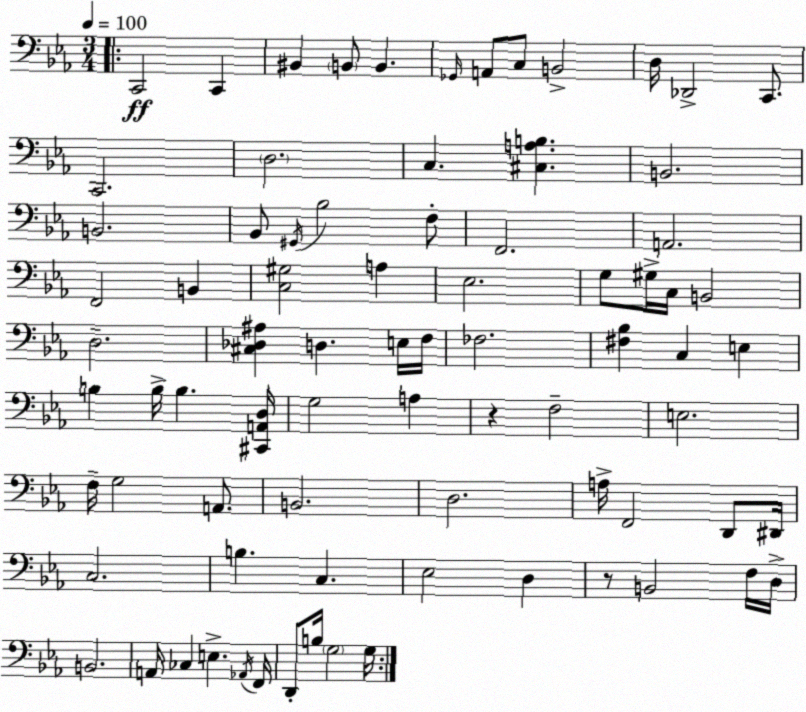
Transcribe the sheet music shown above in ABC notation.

X:1
T:
M:3/4
L:1/8
Q:1/4=100
K:Cm clef=bass
|: !ff!C,,4 C,,2 | ^B,,2 =B,, =B,,3 | {_G,,/2} =A,, C, !accent!=B,,4 | D,/2 !accent!_D,,4 C,,3/2 |
C,,6 | D,6 | C,3 [^C,=A,=B,]3 | =B,,6 |
=B,,6 | B,, {/^G,,/2} B,4 .F, | F,,6 | =A,,6 |
F,,4 =B,,2 | [C,^G,]4 =A,2 | E,6 | G, !accent!^G,/2 C,/2 =B,,4 |
!tenuto!D,6 | [^C,_D,^A,]2 =D,3 =E,/2 F,/2 | _F,6 | [^F,B,]2 C,2 =E,2 |
=B,2 !accent!=B,/2 =B,3 [^C,,=A,,D,]/2 | G,4 =A,2 | z2 !tenuto!F,4 | =E,6 |
!tenuto!F,/2 G,4 =A,,3/2 | =B,,6 | D,6 | !accent!=A,/2 F,,4 D,, ^D,,/2 |
C,6 | =B,3 C,3 | E,4 D,2 | z =B,,4 F,/2 !accent!D,/2 |
=B,,6 | =A,,/2 _C,2 !accent!=E,3 {/_A,,/2} F,,/2 | .D,, =B,/2 G,4 G,/2 :|